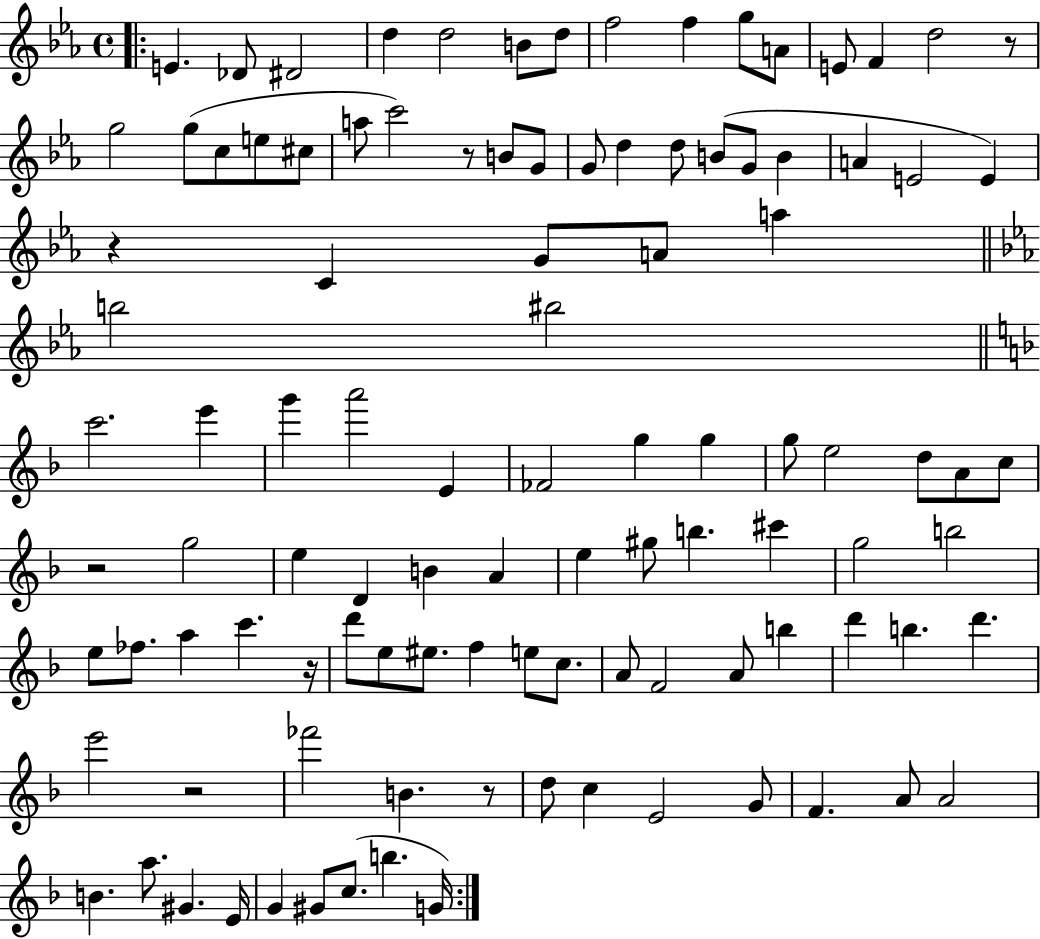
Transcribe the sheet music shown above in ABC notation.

X:1
T:
M:C
L:1/8
K:Eb
|: =E3 _D ^D4 | d2 d4 =B d | f4 f2 g =A | =E F2 d4 z |
g4 (g c =e ^c | =a c'4) z =B G | G d2 d (=B G =B2 | =A2 =E4 =E2) |
z2 C2 G =A =a2 ||
K:Cm
=b4 ^b4 ||
K:Dm
c'6 e'2 | g'2 a'4 E2 | _F4 g2 g2 | g e4 d A c |
z4 g4 | e2 D2 =B2 A2 | e2 ^g =b3 ^c'2 | g4 =b4 |
e _f3/2 a2 c'3 z/2 | d' e ^e3/2 f2 =e c3/2 | A F4 A =b2 | d'2 =b3 d'3 |
e'4 z4 | _f'4 =B3 z | d c2 E4 G | F3 A A4 |
=B3 a3/2 ^G3 E/2 | G2 ^G (c3/2 =b3 =G/2) :|